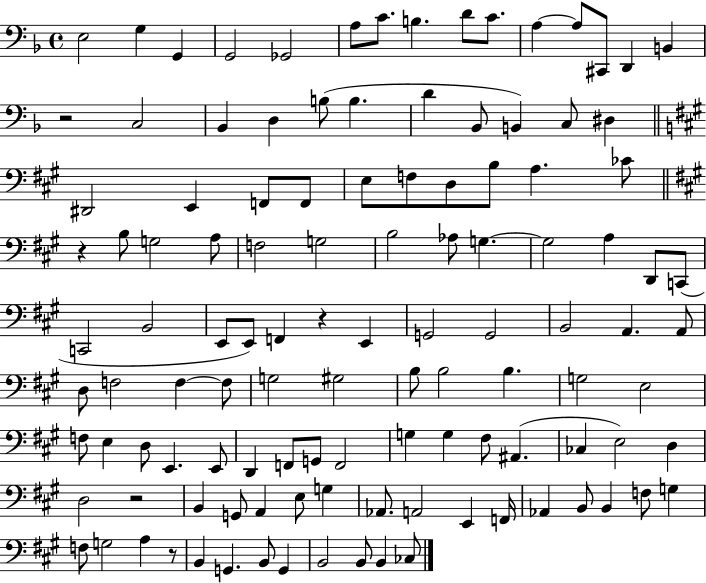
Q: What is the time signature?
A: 4/4